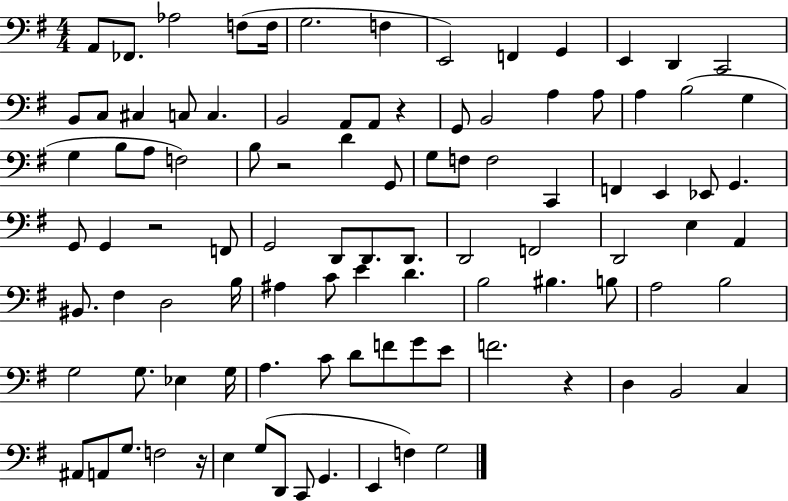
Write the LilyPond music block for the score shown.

{
  \clef bass
  \numericTimeSignature
  \time 4/4
  \key g \major
  a,8 fes,8. aes2 f8( f16 | g2. f4 | e,2) f,4 g,4 | e,4 d,4 c,2 | \break b,8 c8 cis4 c8 c4. | b,2 a,8 a,8 r4 | g,8 b,2 a4 a8 | a4 b2( g4 | \break g4 b8 a8 f2) | b8 r2 d'4 g,8 | g8 f8 f2 c,4 | f,4 e,4 ees,8 g,4. | \break g,8 g,4 r2 f,8 | g,2 d,8 d,8. d,8. | d,2 f,2 | d,2 e4 a,4 | \break bis,8. fis4 d2 b16 | ais4 c'8 e'4 d'4. | b2 bis4. b8 | a2 b2 | \break g2 g8. ees4 g16 | a4. c'8 d'8 f'8 g'8 e'8 | f'2. r4 | d4 b,2 c4 | \break ais,8 a,8 g8. f2 r16 | e4 g8( d,8 c,8 g,4. | e,4 f4) g2 | \bar "|."
}